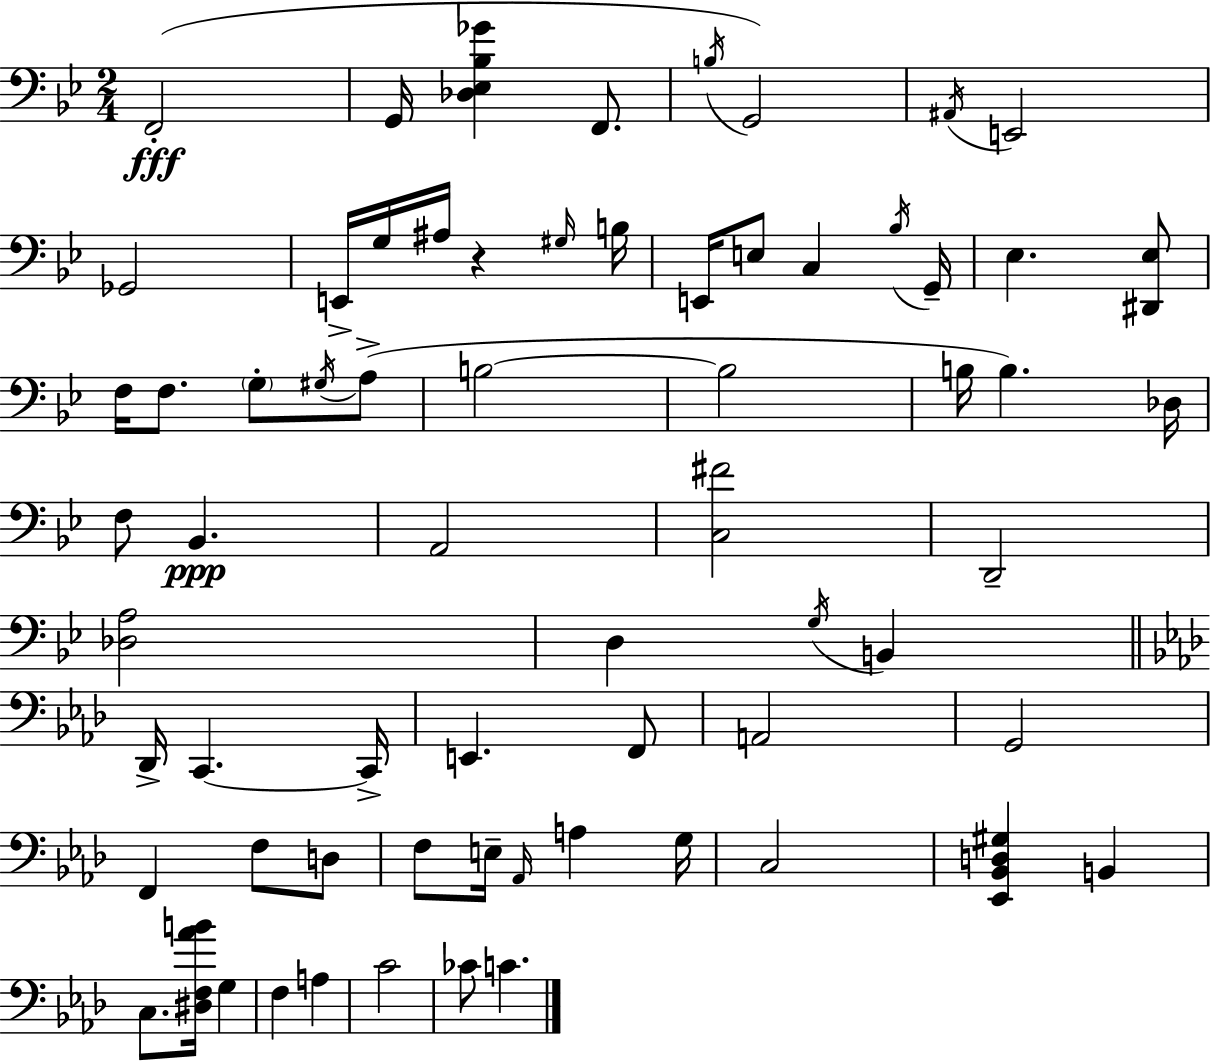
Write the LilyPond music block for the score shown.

{
  \clef bass
  \numericTimeSignature
  \time 2/4
  \key g \minor
  f,2-.(\fff | g,16 <des ees bes ges'>4 f,8. | \acciaccatura { b16 }) g,2 | \acciaccatura { ais,16 } e,2 | \break ges,2 | e,16-> g16 ais16 r4 \grace { gis16 } b16 | e,16 e8 c4 \acciaccatura { bes16 } g,16-- | ees4. <dis, ees>8 | \break f16 f8. \parenthesize g8-. \acciaccatura { gis16 } a8->( | b2~ | b2 | b16 b4.) des16 | \break f8 bes,4.\ppp | a,2 | <c fis'>2 | d,2-- | \break <des a>2 | d4 \acciaccatura { g16 } b,4 | \bar "||" \break \key aes \major des,16-> c,4.~ c,16-> | e,4. f,8 | a,2 | g,2 | \break f,4 f8 d8 | f8 e16-- \grace { aes,16 } a4 g16 | c2 | <ees, bes, d gis>4 b,4 | \break c8. <dis f aes' b'>16 g4 | f4 a4 | c'2 | ces'8 c'4. | \break \bar "|."
}